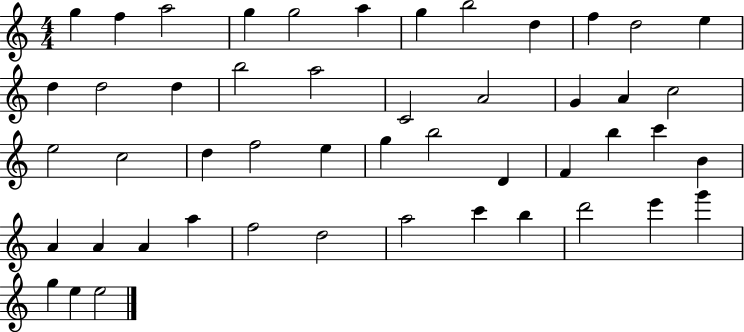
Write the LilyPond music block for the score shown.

{
  \clef treble
  \numericTimeSignature
  \time 4/4
  \key c \major
  g''4 f''4 a''2 | g''4 g''2 a''4 | g''4 b''2 d''4 | f''4 d''2 e''4 | \break d''4 d''2 d''4 | b''2 a''2 | c'2 a'2 | g'4 a'4 c''2 | \break e''2 c''2 | d''4 f''2 e''4 | g''4 b''2 d'4 | f'4 b''4 c'''4 b'4 | \break a'4 a'4 a'4 a''4 | f''2 d''2 | a''2 c'''4 b''4 | d'''2 e'''4 g'''4 | \break g''4 e''4 e''2 | \bar "|."
}